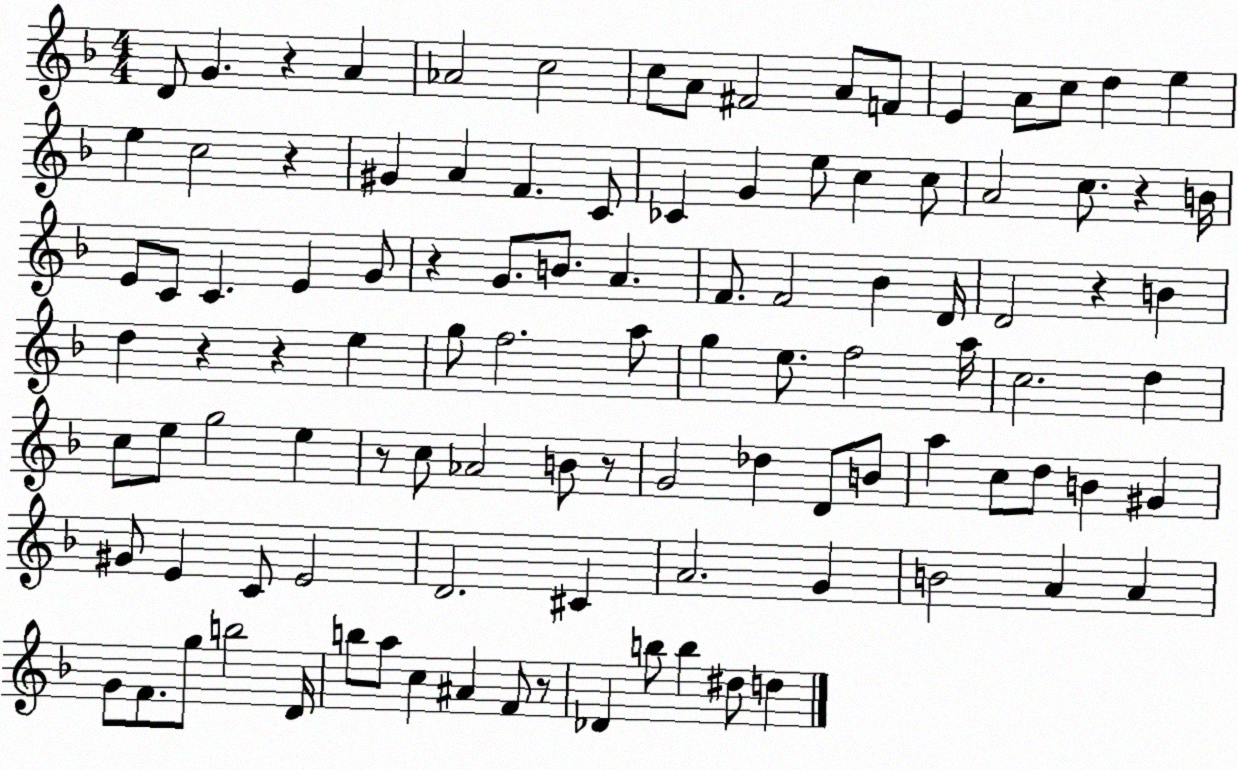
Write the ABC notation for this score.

X:1
T:
M:4/4
L:1/8
K:F
D G3 z2 A2 | _A4 c4 | c A ^F4 A =F | E2 A c d2 e2 |
e2 c4 z2 | ^G2 A2 F3 C | _C2 G2 e =c2 =c | A4 c3/2 z2 =B/2 |
E C C3 E2 G | z2 G3/2 =B3/2 A3 | F3/2 F4 B2 D/2 | D4 z2 =B2 |
d2 z2 z2 e2 | g f6 a | g2 e3/2 f4 a/2 | c6 d2 |
c e g4 e2 | z c _A4 =B z | G4 _d2 =D =B | a2 c d =B2 ^G2 |
^G E2 C E4 | D6 ^C2 | A6 G2 | =B4 A2 A2 |
G F3/2 g =b4 D/2 | =b a c2 ^A2 F z | _D2 =b =b2 ^d =d2 |]